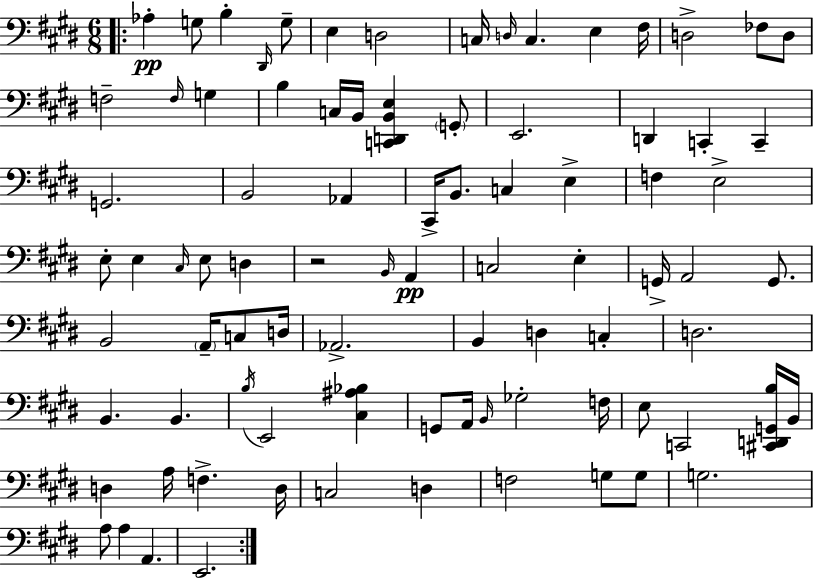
Ab3/q G3/e B3/q {D#2/s} G3/e E3/q D3/h C3/s {D3/s} C3/q. E3/q F#3/s D3/h Fb3/e D3/e F3/h {F3/s} G3/q B3/q C3/s B2/s [C2,D2,B2,E3]/q G2/e E2/h. D2/q C2/q C2/q G2/h. B2/h Ab2/q C#2/s B2/e. C3/q E3/q F3/q E3/h E3/e E3/q {C#3/s} E3/e D3/q R/h {B2/s} A2/q C3/h E3/q G2/s A2/h G2/e. B2/h A2/s C3/e D3/s Ab2/h. B2/q D3/q C3/q D3/h. B2/q. B2/q. {B3/s} E2/h [C#3,A#3,Bb3]/q G2/e A2/s {B2/s} Gb3/h F3/s E3/e C2/h [C#2,D2,G2,B3]/s B2/s D3/q A3/s F3/q. D3/s C3/h D3/q F3/h G3/e G3/e G3/h. A3/e A3/q A2/q. E2/h.